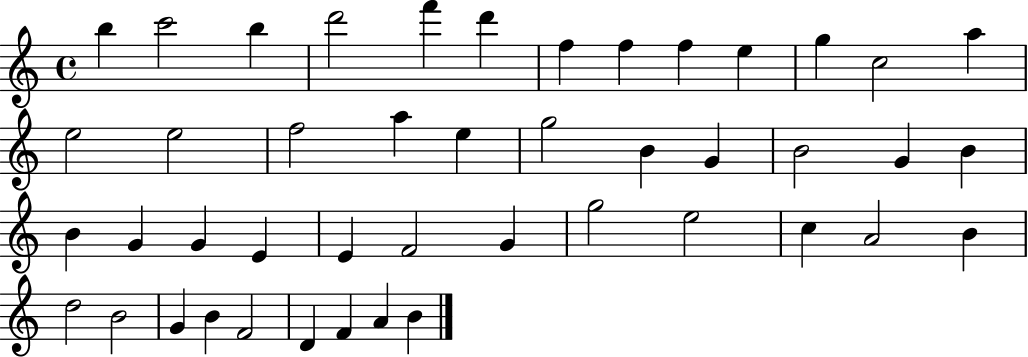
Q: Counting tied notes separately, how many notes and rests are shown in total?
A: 45